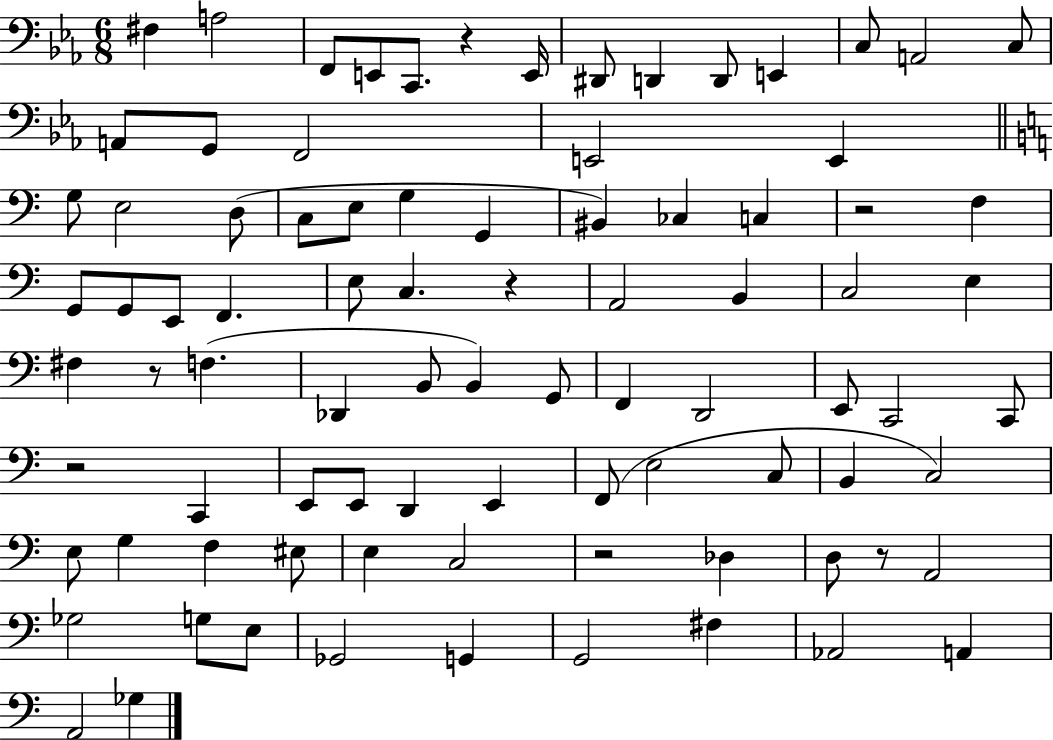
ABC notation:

X:1
T:
M:6/8
L:1/8
K:Eb clef=bass
^F,2 =A,4 | F,, =E,, C,,3/2 z2 =E,,/2 | ^D,, =D,,2 =D,, =E,,2 | C, =A,,4 C, |
=A,, G,, F,,4 | =E,,4 =E,,2 ||
K:C clef=bass
G, E,4 (D, | C, E, G,2 G,,2 | ^B,,2) _C,2 =C,2 | z4 F,2 |
G,, G,, E,, F,,3 | E, C,3 z2 | A,,4 B,,2 | C,4 E,2 |
^F,2 z (=F,3 | _D,,2 B,, B,,2) G,, | F,,2 D,,4 | E,, C,,4 C,, |
z4 C,,2 | E,, E,, D,,2 E,,2 | (F,, E,4 C, | B,,2 C,4) |
E, G,2 F,2 ^E, | E,2 C,4 | z4 _D,2 | D, z A,,4 |
_G,4 =G, E, | _G,,4 =G,,2 | G,,4 ^F,2 | _A,,4 =A,,2 |
A,,4 _G,2 |]